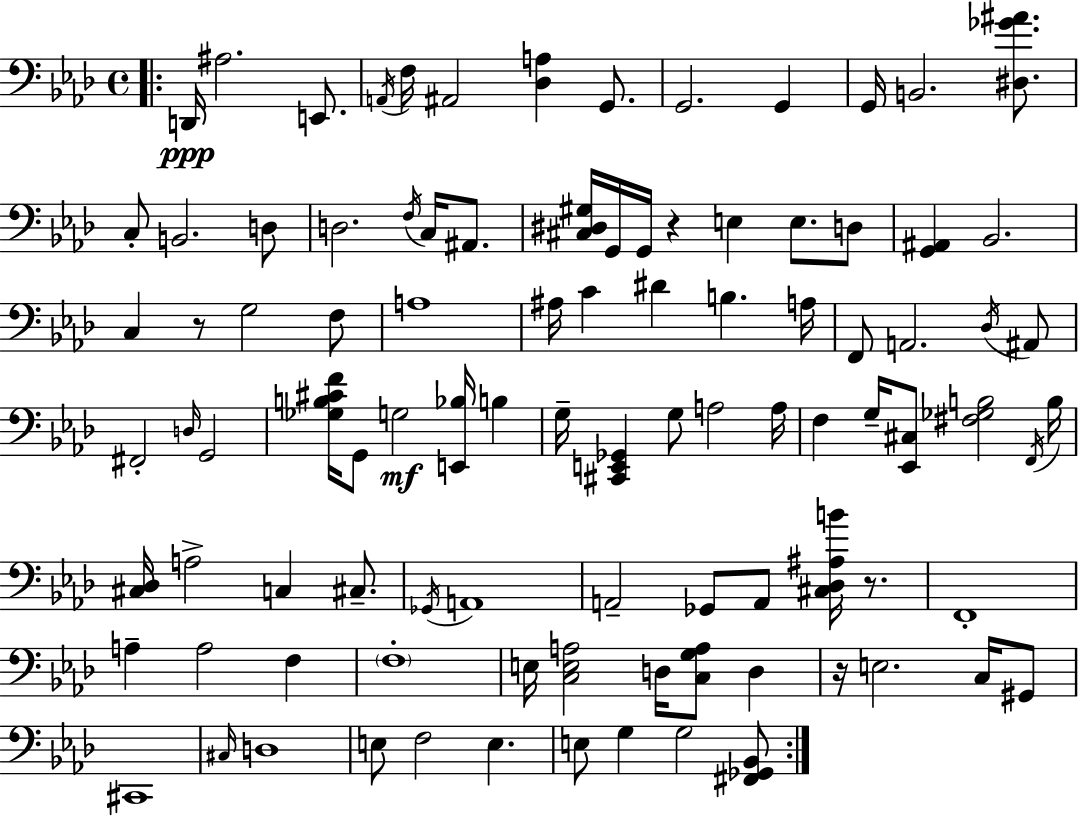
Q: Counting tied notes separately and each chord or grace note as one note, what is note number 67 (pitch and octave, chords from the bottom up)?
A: A2